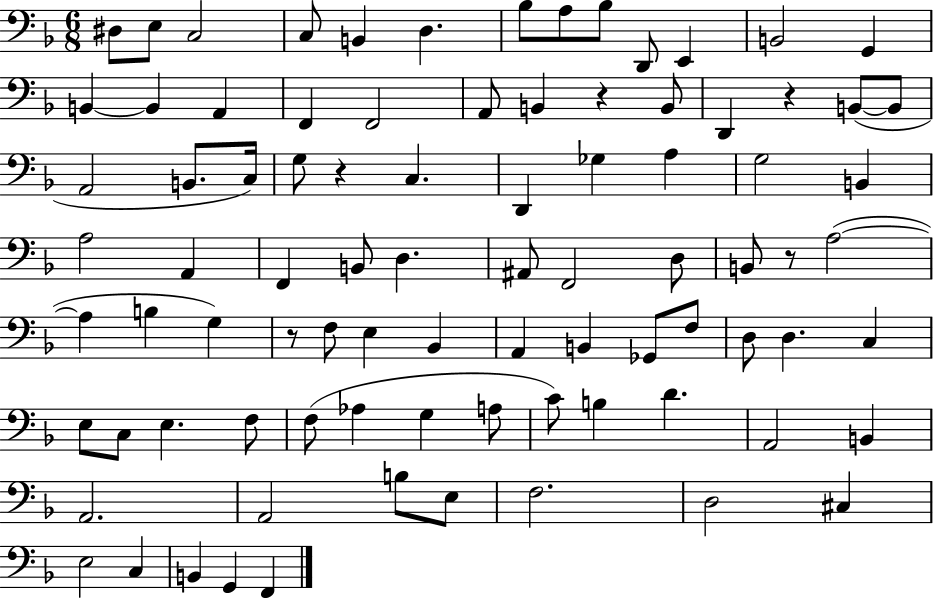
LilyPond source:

{
  \clef bass
  \numericTimeSignature
  \time 6/8
  \key f \major
  dis8 e8 c2 | c8 b,4 d4. | bes8 a8 bes8 d,8 e,4 | b,2 g,4 | \break b,4~ b,4 a,4 | f,4 f,2 | a,8 b,4 r4 b,8 | d,4 r4 b,8~( b,8 | \break a,2 b,8. c16) | g8 r4 c4. | d,4 ges4 a4 | g2 b,4 | \break a2 a,4 | f,4 b,8 d4. | ais,8 f,2 d8 | b,8 r8 a2~( | \break a4 b4 g4) | r8 f8 e4 bes,4 | a,4 b,4 ges,8 f8 | d8 d4. c4 | \break e8 c8 e4. f8 | f8( aes4 g4 a8 | c'8) b4 d'4. | a,2 b,4 | \break a,2. | a,2 b8 e8 | f2. | d2 cis4 | \break e2 c4 | b,4 g,4 f,4 | \bar "|."
}